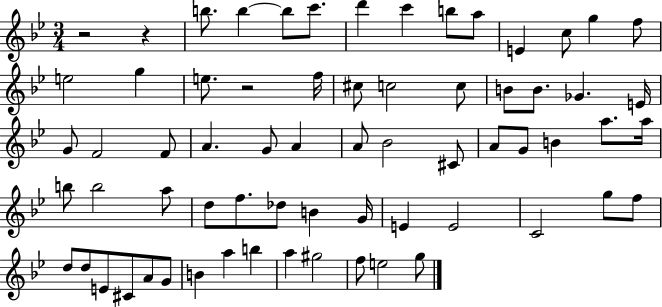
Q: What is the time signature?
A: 3/4